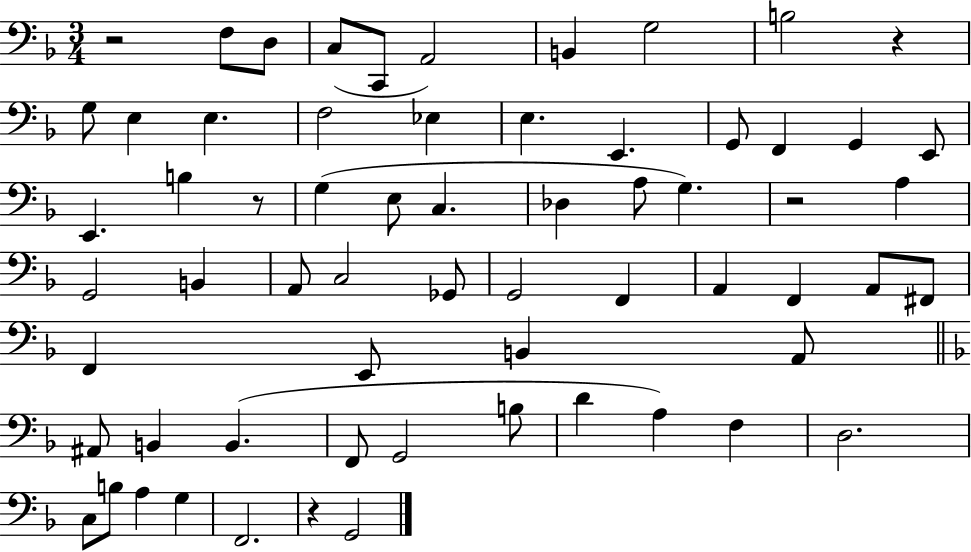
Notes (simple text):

R/h F3/e D3/e C3/e C2/e A2/h B2/q G3/h B3/h R/q G3/e E3/q E3/q. F3/h Eb3/q E3/q. E2/q. G2/e F2/q G2/q E2/e E2/q. B3/q R/e G3/q E3/e C3/q. Db3/q A3/e G3/q. R/h A3/q G2/h B2/q A2/e C3/h Gb2/e G2/h F2/q A2/q F2/q A2/e F#2/e F2/q E2/e B2/q A2/e A#2/e B2/q B2/q. F2/e G2/h B3/e D4/q A3/q F3/q D3/h. C3/e B3/e A3/q G3/q F2/h. R/q G2/h